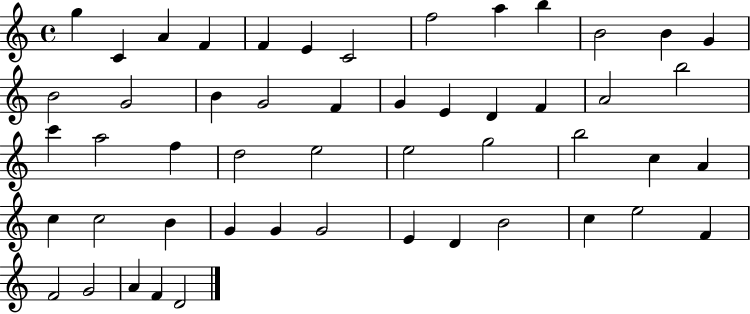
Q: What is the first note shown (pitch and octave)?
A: G5